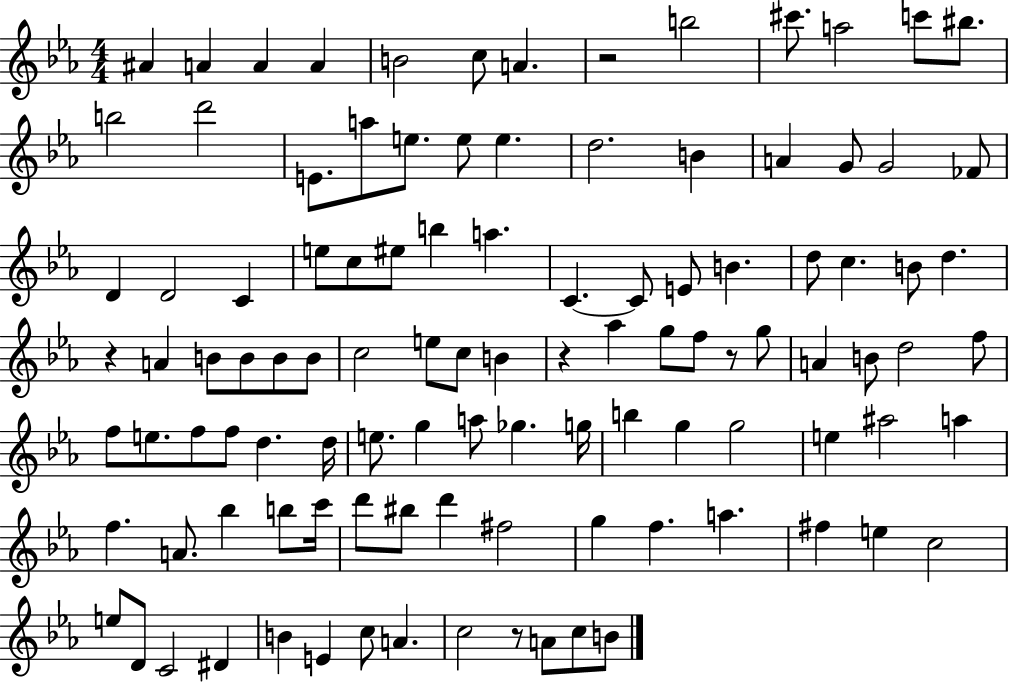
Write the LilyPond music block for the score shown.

{
  \clef treble
  \numericTimeSignature
  \time 4/4
  \key ees \major
  ais'4 a'4 a'4 a'4 | b'2 c''8 a'4. | r2 b''2 | cis'''8. a''2 c'''8 bis''8. | \break b''2 d'''2 | e'8. a''8 e''8. e''8 e''4. | d''2. b'4 | a'4 g'8 g'2 fes'8 | \break d'4 d'2 c'4 | e''8 c''8 eis''8 b''4 a''4. | c'4.~ c'8 e'8 b'4. | d''8 c''4. b'8 d''4. | \break r4 a'4 b'8 b'8 b'8 b'8 | c''2 e''8 c''8 b'4 | r4 aes''4 g''8 f''8 r8 g''8 | a'4 b'8 d''2 f''8 | \break f''8 e''8. f''8 f''8 d''4. d''16 | e''8. g''4 a''8 ges''4. g''16 | b''4 g''4 g''2 | e''4 ais''2 a''4 | \break f''4. a'8. bes''4 b''8 c'''16 | d'''8 bis''8 d'''4 fis''2 | g''4 f''4. a''4. | fis''4 e''4 c''2 | \break e''8 d'8 c'2 dis'4 | b'4 e'4 c''8 a'4. | c''2 r8 a'8 c''8 b'8 | \bar "|."
}